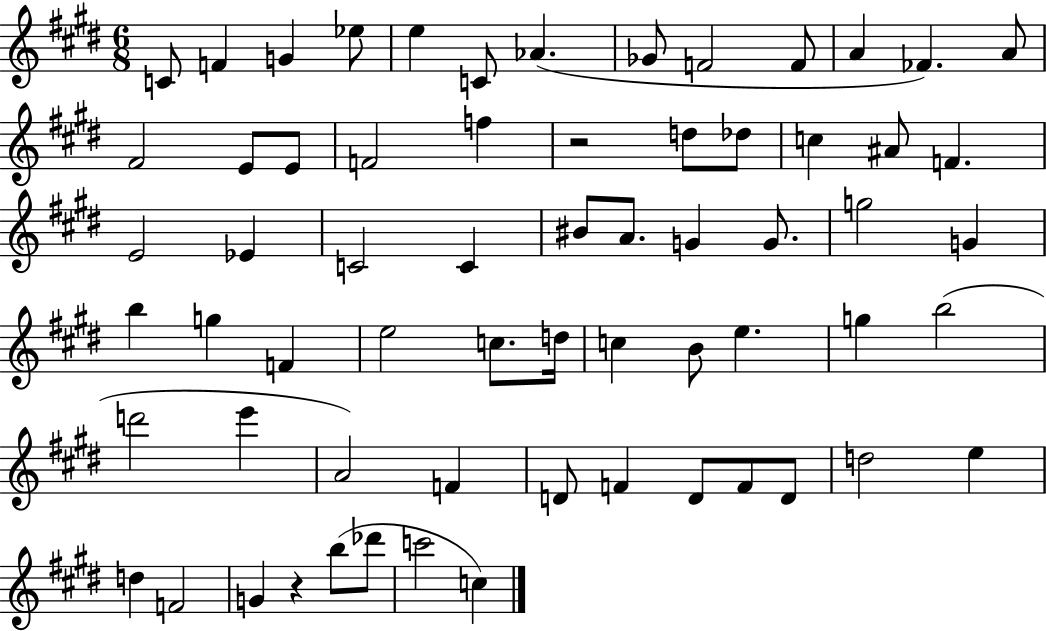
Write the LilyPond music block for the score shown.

{
  \clef treble
  \numericTimeSignature
  \time 6/8
  \key e \major
  c'8 f'4 g'4 ees''8 | e''4 c'8 aes'4.( | ges'8 f'2 f'8 | a'4 fes'4.) a'8 | \break fis'2 e'8 e'8 | f'2 f''4 | r2 d''8 des''8 | c''4 ais'8 f'4. | \break e'2 ees'4 | c'2 c'4 | bis'8 a'8. g'4 g'8. | g''2 g'4 | \break b''4 g''4 f'4 | e''2 c''8. d''16 | c''4 b'8 e''4. | g''4 b''2( | \break d'''2 e'''4 | a'2) f'4 | d'8 f'4 d'8 f'8 d'8 | d''2 e''4 | \break d''4 f'2 | g'4 r4 b''8( des'''8 | c'''2 c''4) | \bar "|."
}